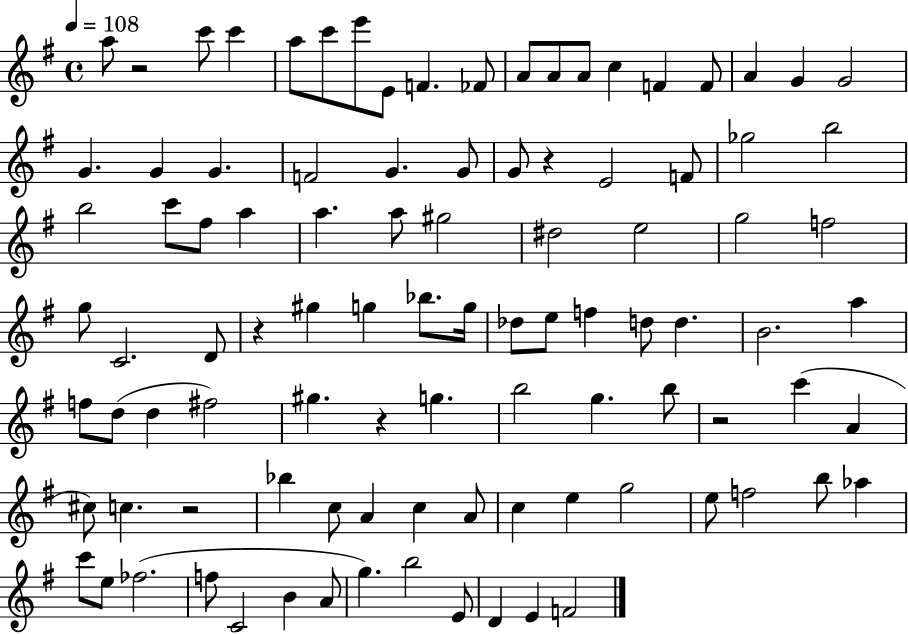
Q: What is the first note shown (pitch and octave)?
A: A5